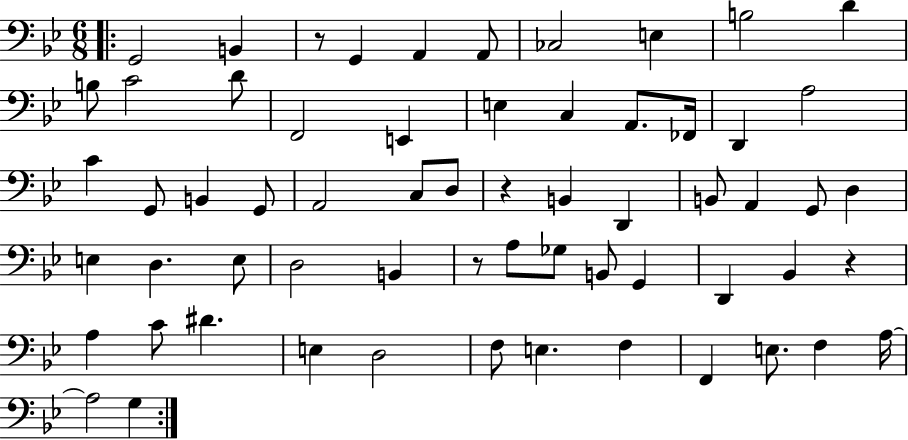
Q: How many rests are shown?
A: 4